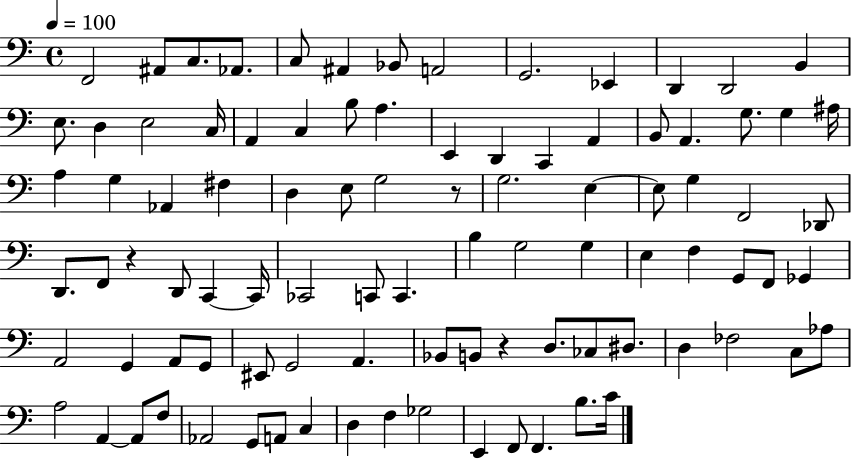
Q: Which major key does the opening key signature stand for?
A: C major